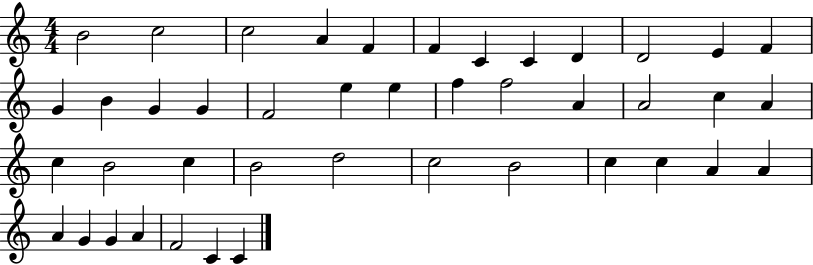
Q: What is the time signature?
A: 4/4